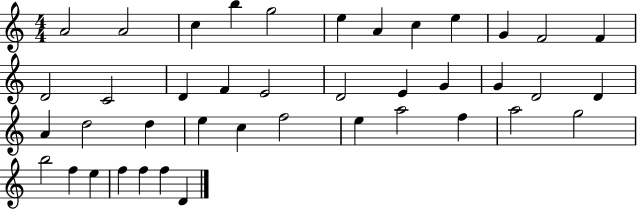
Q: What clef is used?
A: treble